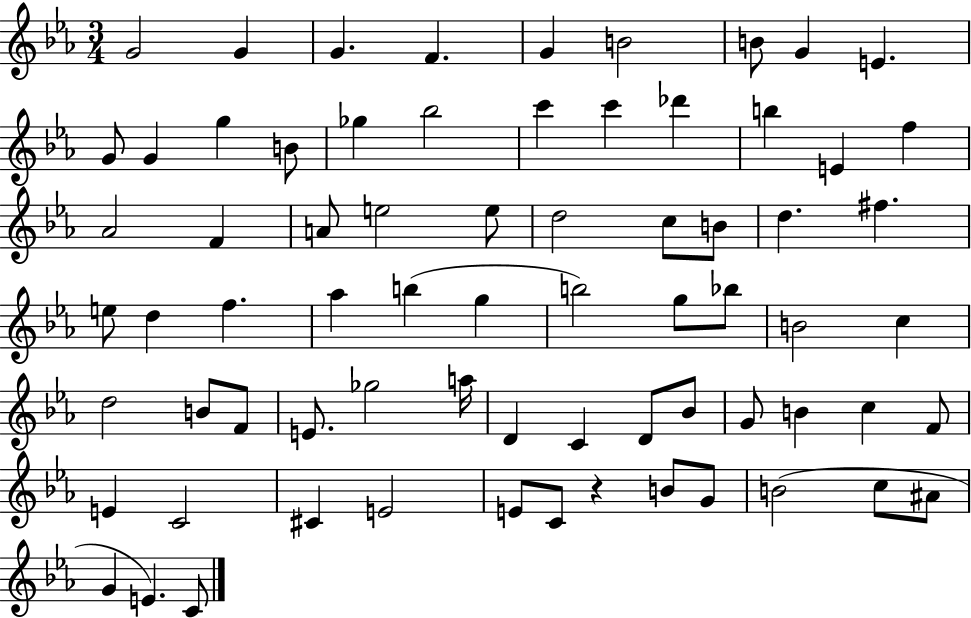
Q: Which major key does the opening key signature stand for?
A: Eb major